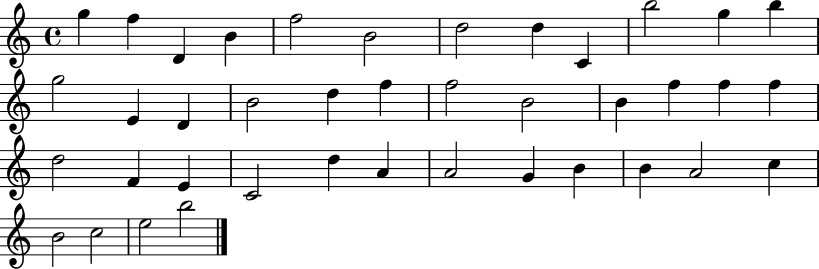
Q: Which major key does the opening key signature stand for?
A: C major